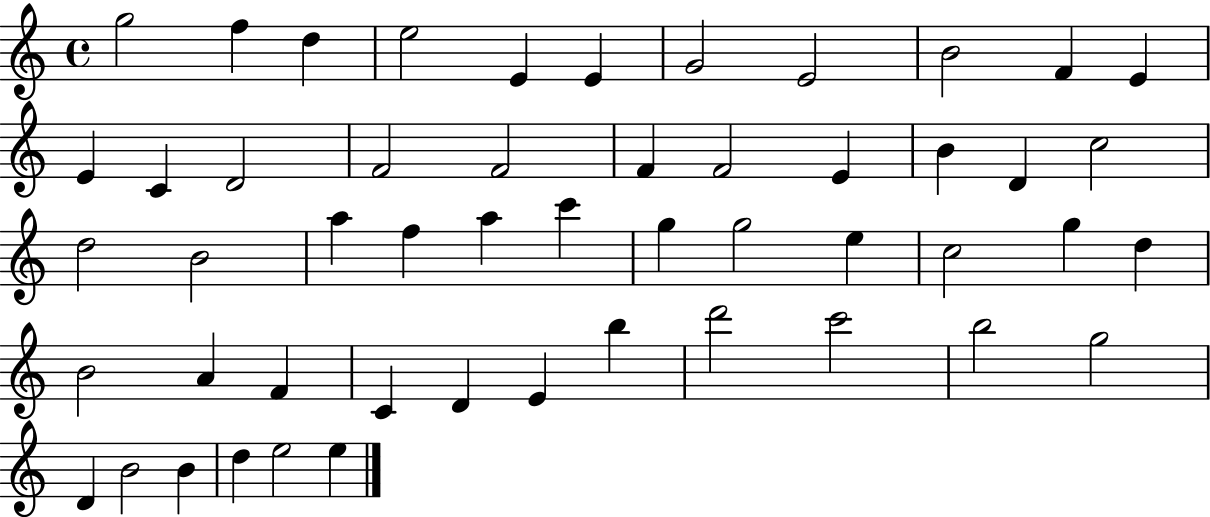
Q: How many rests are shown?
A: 0